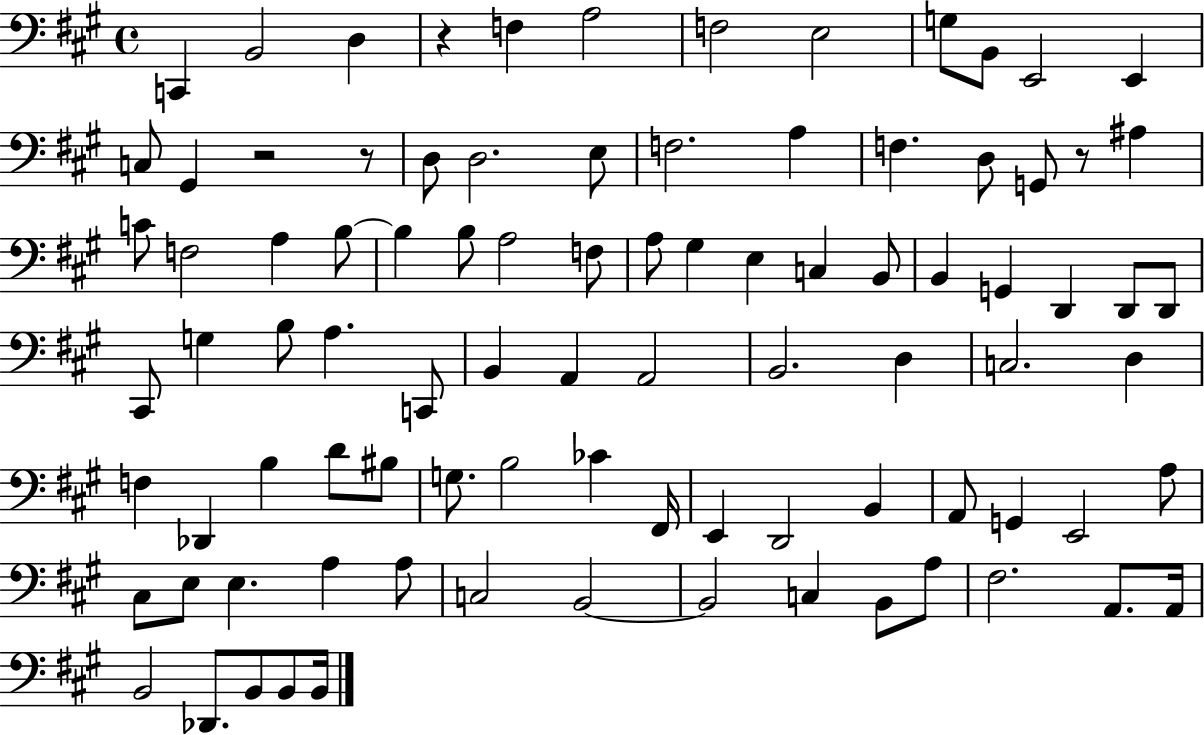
C2/q B2/h D3/q R/q F3/q A3/h F3/h E3/h G3/e B2/e E2/h E2/q C3/e G#2/q R/h R/e D3/e D3/h. E3/e F3/h. A3/q F3/q. D3/e G2/e R/e A#3/q C4/e F3/h A3/q B3/e B3/q B3/e A3/h F3/e A3/e G#3/q E3/q C3/q B2/e B2/q G2/q D2/q D2/e D2/e C#2/e G3/q B3/e A3/q. C2/e B2/q A2/q A2/h B2/h. D3/q C3/h. D3/q F3/q Db2/q B3/q D4/e B#3/e G3/e. B3/h Cb4/q F#2/s E2/q D2/h B2/q A2/e G2/q E2/h A3/e C#3/e E3/e E3/q. A3/q A3/e C3/h B2/h B2/h C3/q B2/e A3/e F#3/h. A2/e. A2/s B2/h Db2/e. B2/e B2/e B2/s